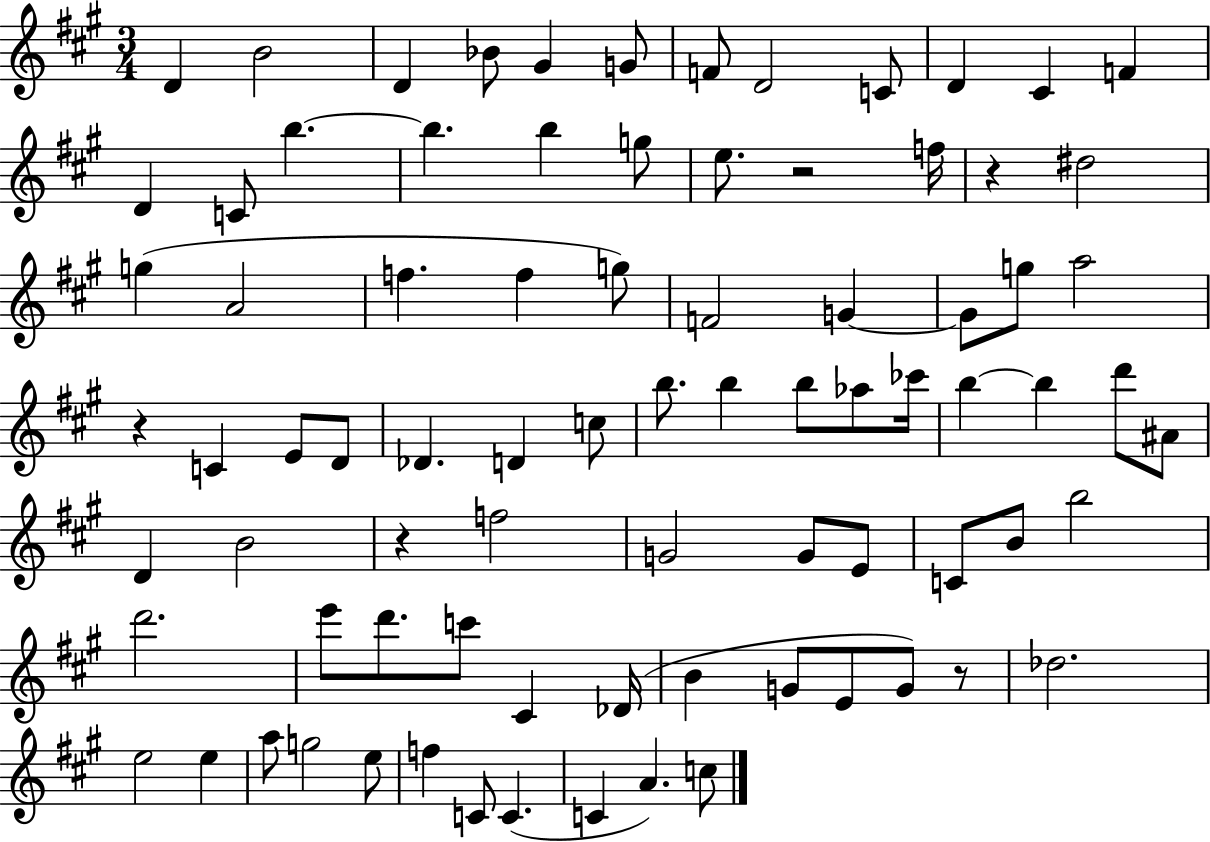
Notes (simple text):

D4/q B4/h D4/q Bb4/e G#4/q G4/e F4/e D4/h C4/e D4/q C#4/q F4/q D4/q C4/e B5/q. B5/q. B5/q G5/e E5/e. R/h F5/s R/q D#5/h G5/q A4/h F5/q. F5/q G5/e F4/h G4/q G4/e G5/e A5/h R/q C4/q E4/e D4/e Db4/q. D4/q C5/e B5/e. B5/q B5/e Ab5/e Cb6/s B5/q B5/q D6/e A#4/e D4/q B4/h R/q F5/h G4/h G4/e E4/e C4/e B4/e B5/h D6/h. E6/e D6/e. C6/e C#4/q Db4/s B4/q G4/e E4/e G4/e R/e Db5/h. E5/h E5/q A5/e G5/h E5/e F5/q C4/e C4/q. C4/q A4/q. C5/e